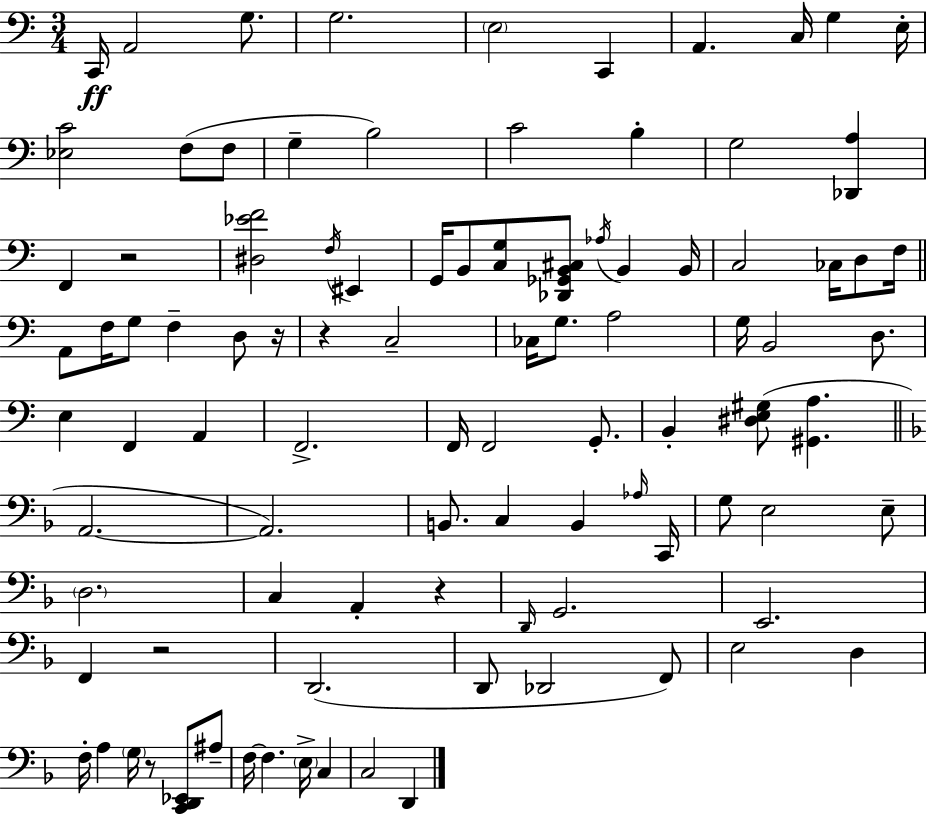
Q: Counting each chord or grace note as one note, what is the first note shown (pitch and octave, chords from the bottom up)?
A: C2